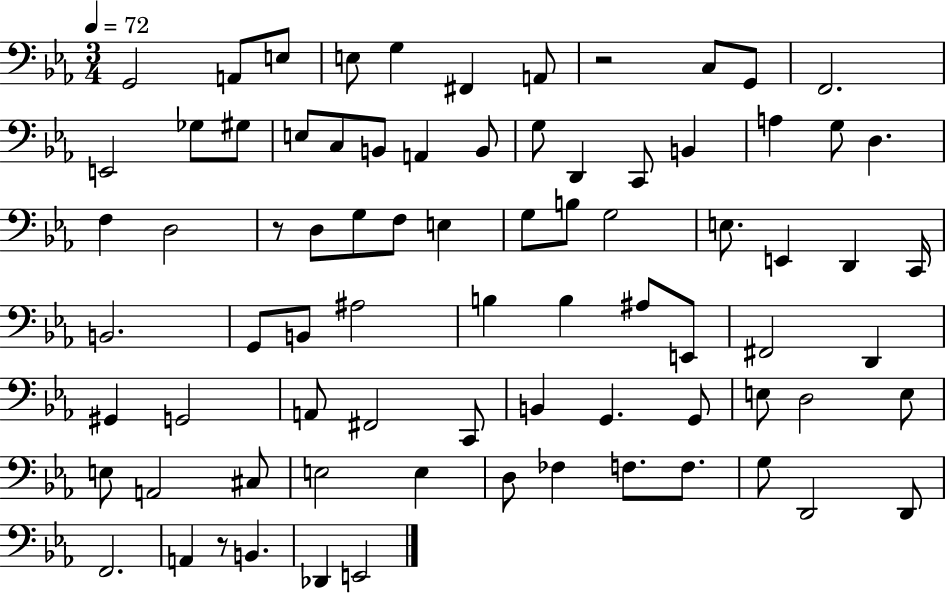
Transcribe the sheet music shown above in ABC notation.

X:1
T:
M:3/4
L:1/8
Q:1/4=72
K:Eb clef=bass
G,,4 =A,, =E, | =E, G,2 ^F,,2 =A,, | z4 C, G,, | F,,6 |
=E,,4 _G, ^G, | =E, C, =B,, =A,,2 =B,, | G, D,,2 C,, =B,,2 | =A,2 G, D,3 |
F,2 D,4 | z D, G, F, =E,2 | G, =B, G,4 | =E,3/2 =E,,2 D,,2 C,,/2 |
=B,,6 | G,, =B,, ^A,4 | =B,2 =B,2 ^A, =E,, | ^F,,4 D,,2 |
^G,,2 =G,,4 | =A,, ^F,,4 C,, | =B,,2 G,,3 G,, | =E, D,4 =E, |
=E, =A,,4 ^C, | =E,4 =E,2 | D, _F,2 =F,3/2 =F,3/2 | G, D,,4 D,, |
F,,6 | =A,,2 z =B,,3 | _D,,2 =E,,4 |]